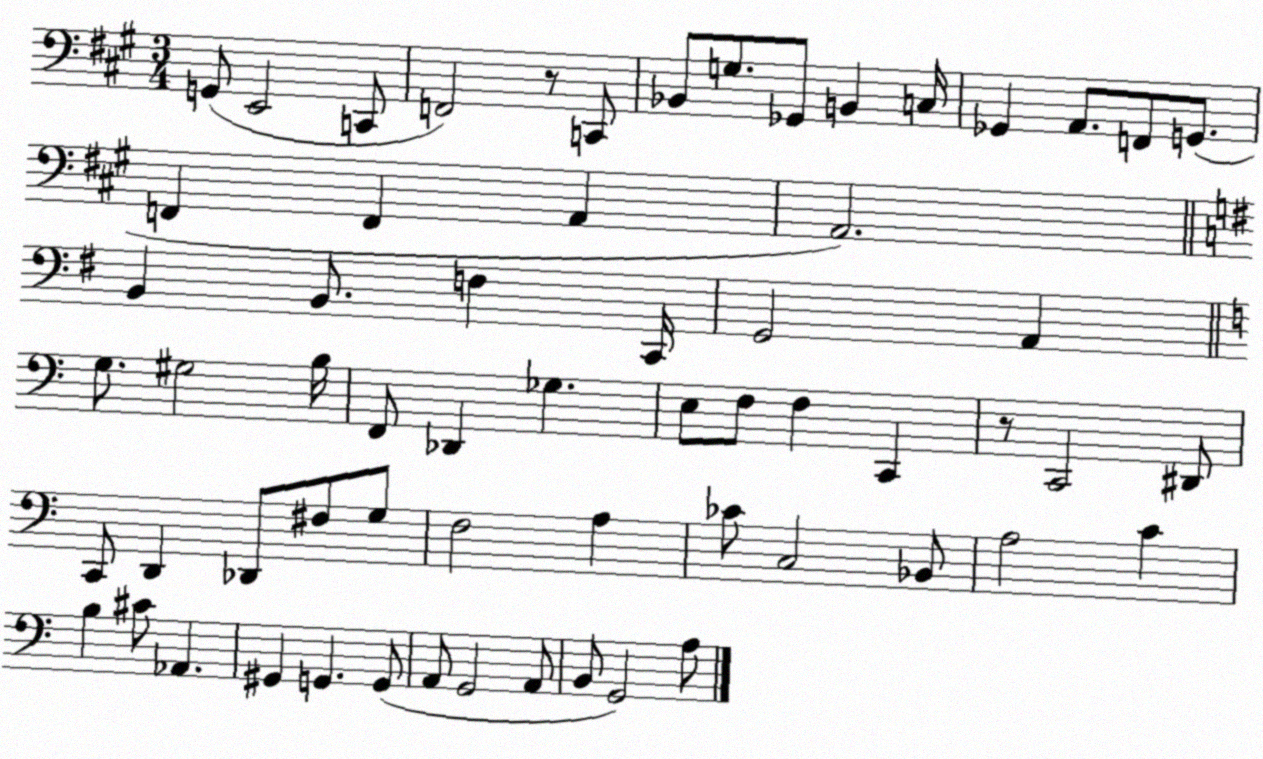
X:1
T:
M:3/4
L:1/8
K:A clef=bass
(=G,, E,,4 =C,, | =F,,4) z =C,, | _B,, =G,3/2 _G,, =B,,2 =C,/2 | _G,,2 A,,3/2 =F,, (=G,,3/2 |
=F,,2 =F,,2 A,,2 | A,,6) ||
K:G clef=bass
B,,2 B,,3/2 =F,2 C,,/2 | G,,4 A,,2 ||
K:C clef=bass
G,3/2 ^G,4 B,/2 | F,, _D,,2 _G,3 | E, F, F,2 C,,2 | z C,,4 ^D,, |
C,, D,,2 _D,, ^F, G, | F,4 A,2 | _C =C,4 _B,, | A,4 C2 |
B,2 ^C _A,,3 | ^G,,2 =G,,3 (=G,, | A,, G,,4 A,, | B,, G,,4) A, |]